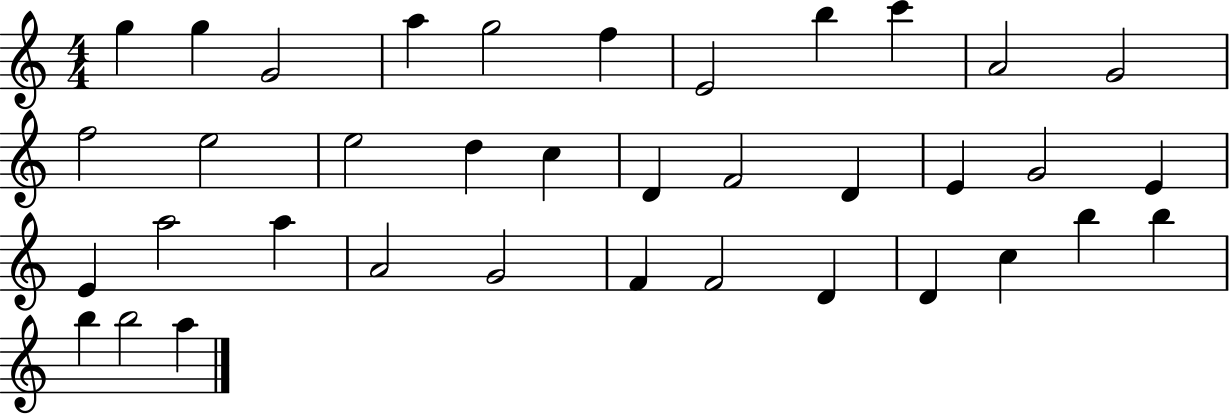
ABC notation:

X:1
T:
M:4/4
L:1/8
K:C
g2 g2 G4 | a2 g4 f2 | E4 b2 c'2 | A4 G4 |
f4 e4 | e4 d2 c2 | D2 F4 D2 | E2 G4 E2 |
E2 a4 a2 | A4 G4 | F2 F4 D2 | D2 c2 b2 b2 |
b2 b4 a2 |]